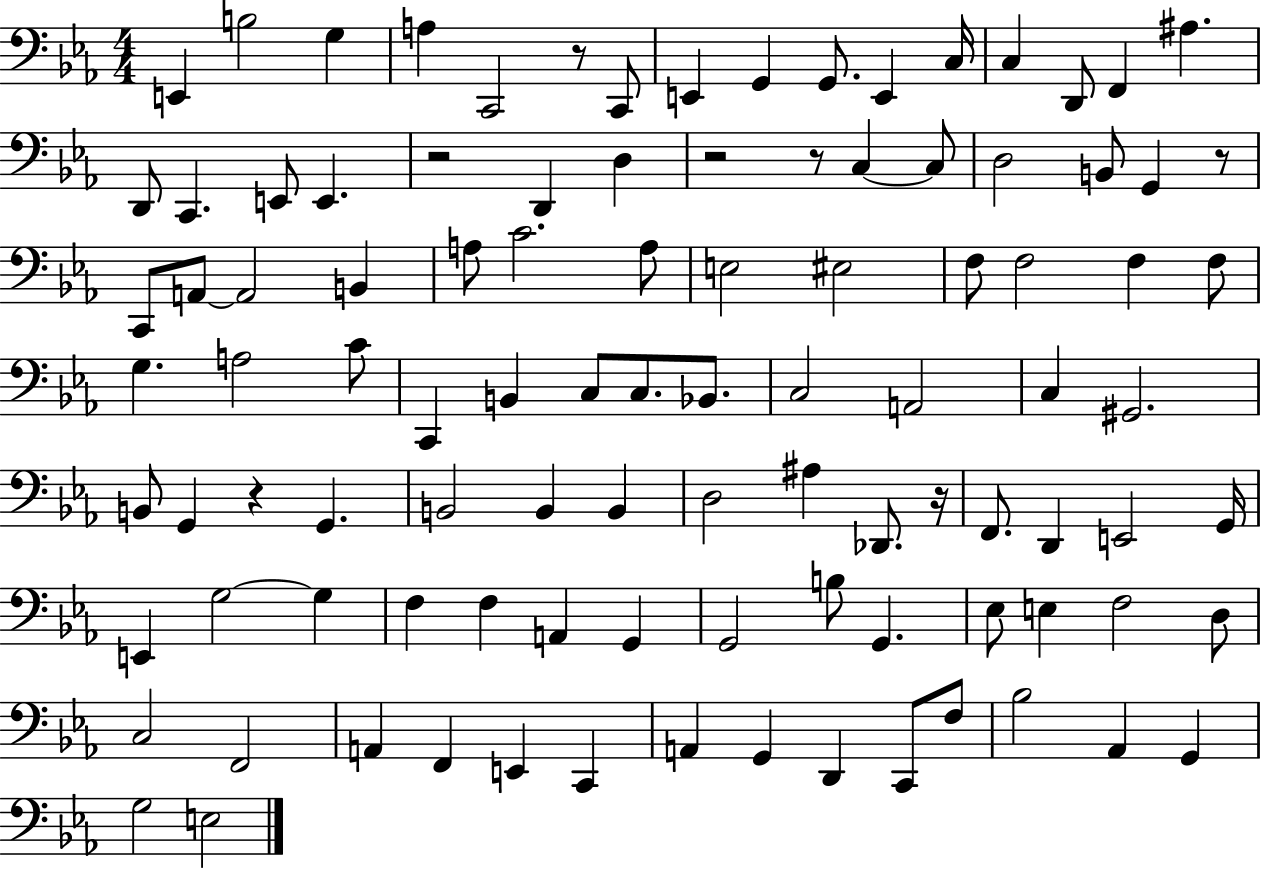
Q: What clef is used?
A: bass